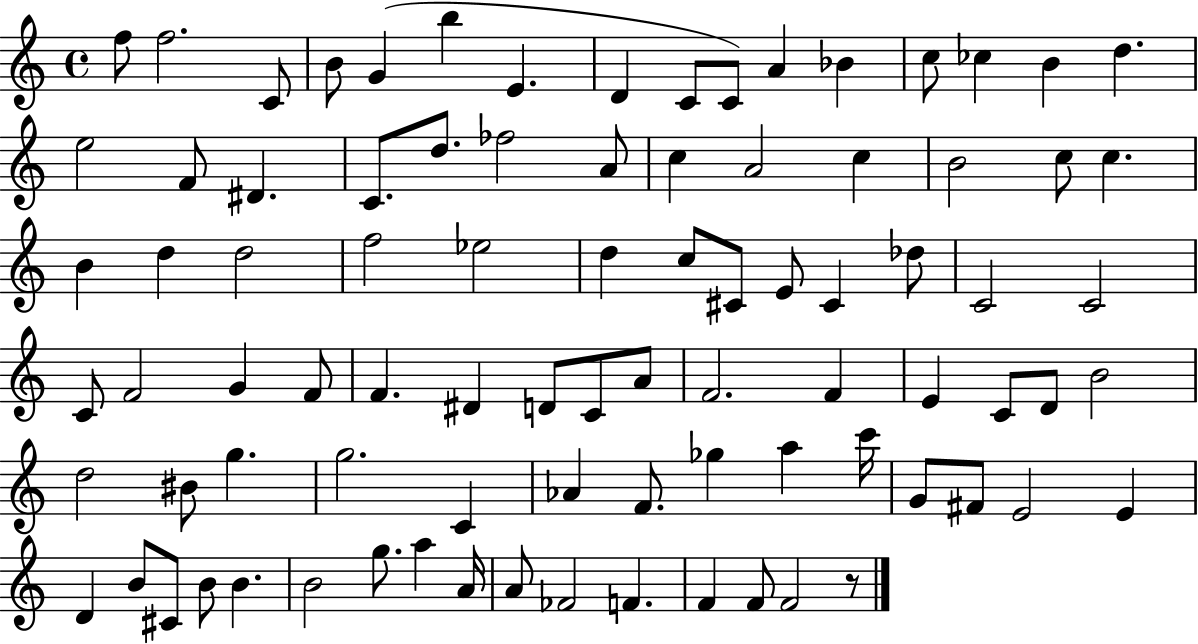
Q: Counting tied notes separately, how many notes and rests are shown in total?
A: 87